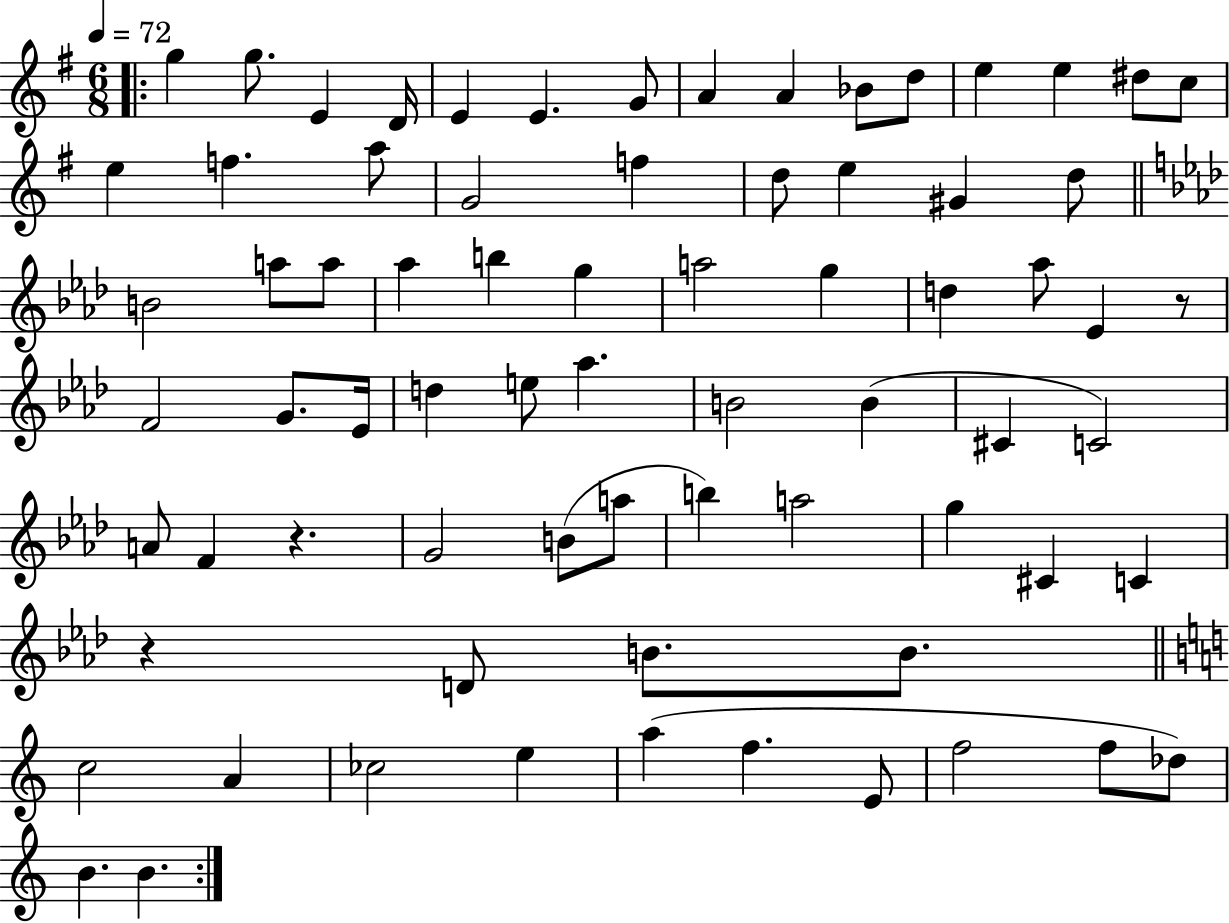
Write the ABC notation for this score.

X:1
T:
M:6/8
L:1/8
Q:1/4=72
K:G
|: g2 g3/2 E2 D/2 | E2 E3 G | A2 A2 _B d | e2 e2 ^d c |
e2 =f3 a | G4 =f2 | d e2 ^G2 d ||
K:Ab
=B4 =a =a | a2 =b2 g2 | =a4 g2 | =d2 a E2 z |
F4 G3/2 E/2 | =d2 =e a3 | =B4 (=B2 | ^C2 =C4) |
=A F2 z3 | G4 (=B =a | =b2) =a4 | g2 ^C2 =C2 |
z2 =D =B3/2 =B3/2 ||
K:C
c4 A2 | _c4 e2 | (a2 f3 E | f4 f _d) |
B3 B3 :|